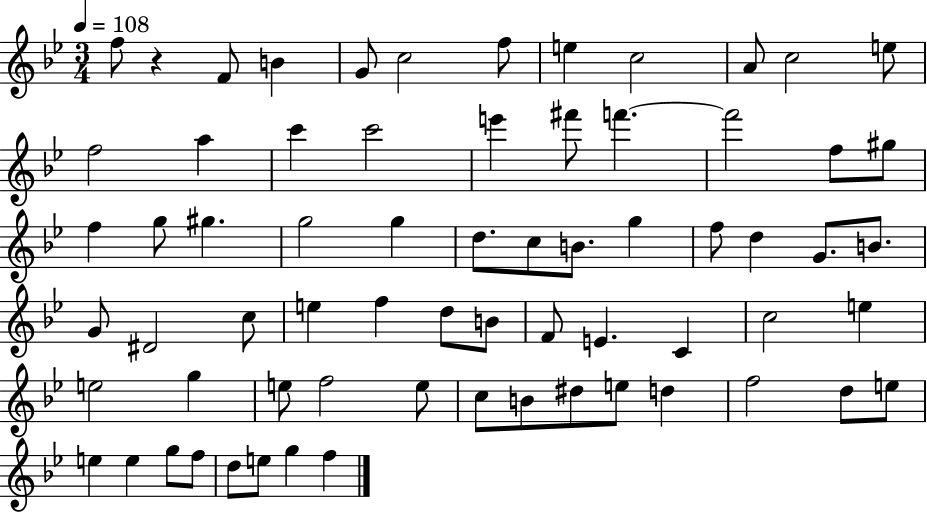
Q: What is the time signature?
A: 3/4